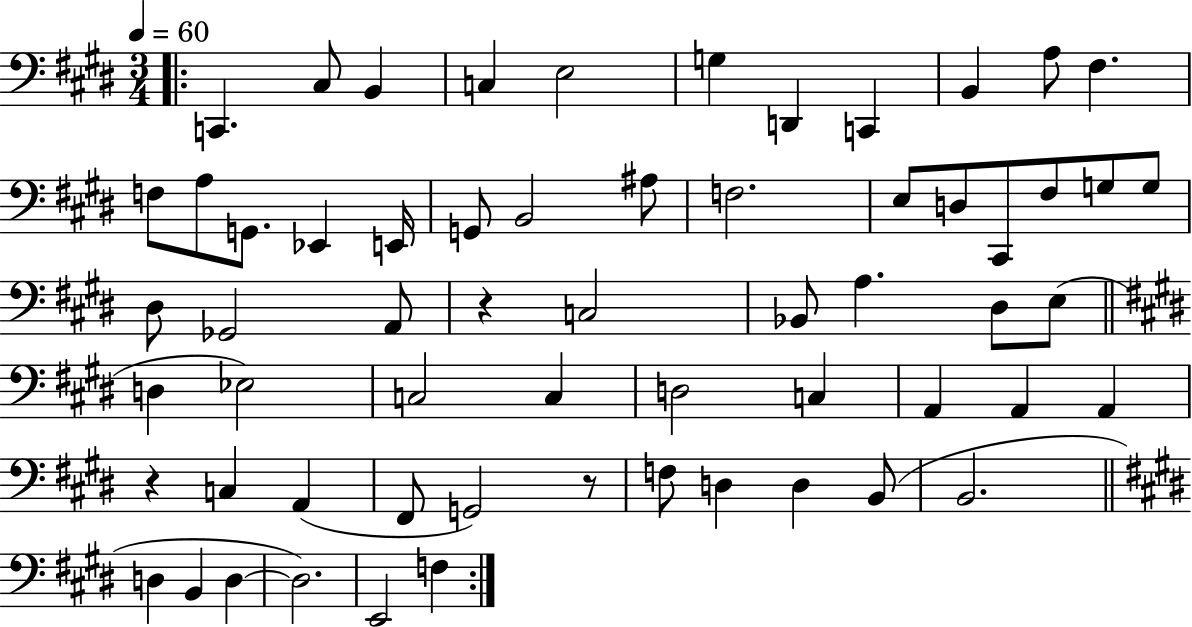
X:1
T:
M:3/4
L:1/8
Q:1/4=60
K:E clef=bass
|: =C,,3 ^C, B,,2 | =C,2 E,4 | =G,2 =D,,2 =C,,2 | B,,2 A, F,3 |
=F, A, =G,,3/2 _E,,2 =E,,/2 | =G,, B,,4 ^A, | =F,6 | E, =D, C,, F, =G, =G, |
D, _G,,4 A,, | z2 =C,4 | _B,, A,3 D, (E, ||
K:E clef=bass
=D,2 _E,4) | =C,4 =C,2 | =D,4 =C,2 | A,,2 A,,2 A,,2 |
z2 =C,2 (A,,2 | F,, =G,,4) z | =F, =D,2 =D,2 (B,, | B,,6 ||
K:E clef=bass
=D,2 B,,2 =D,2- | =D,6) | E,,4 =F,2 :|